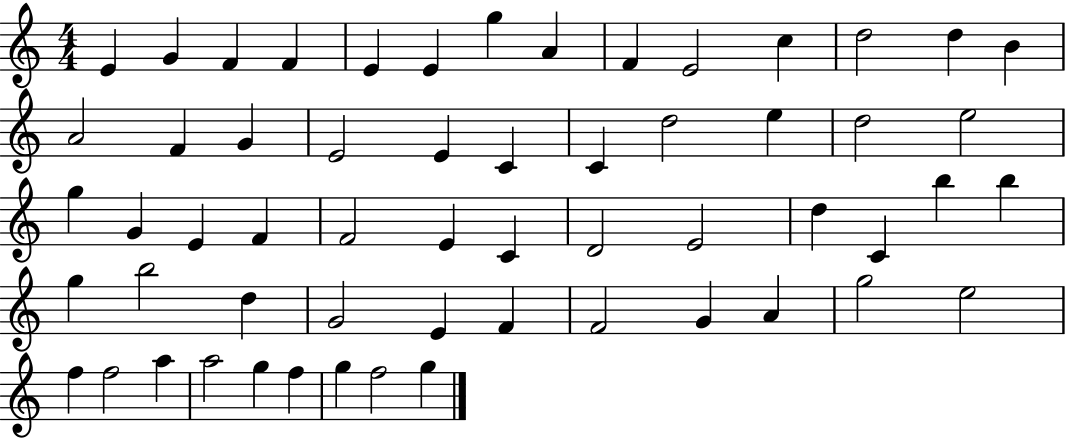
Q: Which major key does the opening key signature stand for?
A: C major